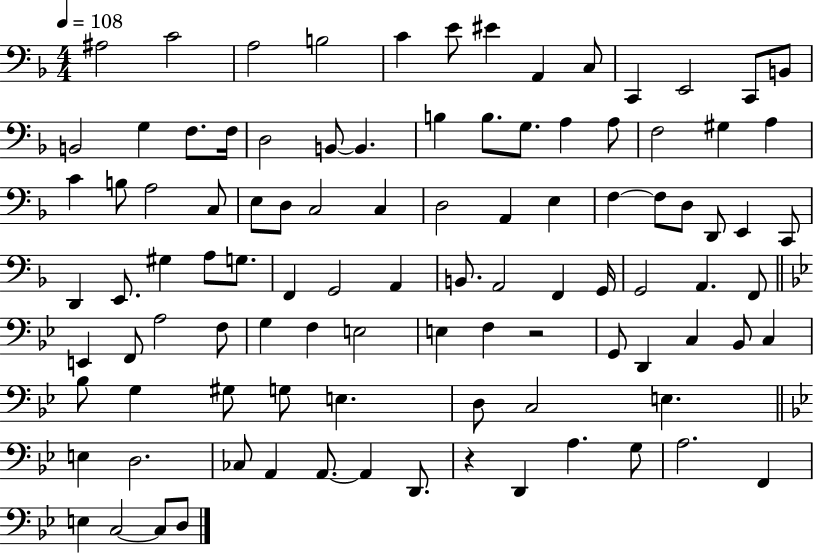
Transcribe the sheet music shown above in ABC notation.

X:1
T:
M:4/4
L:1/8
Q:1/4=108
K:F clef=bass
^A,4 C4 | A,4 =B,4 | C2 E ^E2 A,,2 C, | C,,2 E,,4 C,, =B,, |
=B,,4 G,2 F,3/2 F,/2 | D,4 =B,,- =B,,3 | =B,2 =B,3/2 G,3/2 A,2 A, | F,4 ^G,2 A,2 |
C2 =B, A,4 C, | E, D, C,4 C,2 | D,4 A,,2 E,2 | F,2- F, D, D,, E,,2 C,, |
D,,2 E,,3/2 ^G,2 A, =G,3/2 | F,,2 G,,4 A,,2 | =B,,3/2 A,,4 F,,2 G,,/2 | G,,4 A,,3 F,, ||
K:Bb clef=bass
=E,,2 F,, A,4 F, | G,2 F,2 =E,4 | =E,2 F,2 z4 | G,, D,,2 C,2 B,, C,2 |
B, G,2 ^G, =G, =E,3 | D, C,4 =E,3 ||
K:Bb clef=bass
=E,2 D,6 | _C, A,,2 A,,3/2- A,,2 D,,3/2 | z2 D,,2 A,3 G, | A,6 F,,2 |
=E,2 C,4- C, D, |]